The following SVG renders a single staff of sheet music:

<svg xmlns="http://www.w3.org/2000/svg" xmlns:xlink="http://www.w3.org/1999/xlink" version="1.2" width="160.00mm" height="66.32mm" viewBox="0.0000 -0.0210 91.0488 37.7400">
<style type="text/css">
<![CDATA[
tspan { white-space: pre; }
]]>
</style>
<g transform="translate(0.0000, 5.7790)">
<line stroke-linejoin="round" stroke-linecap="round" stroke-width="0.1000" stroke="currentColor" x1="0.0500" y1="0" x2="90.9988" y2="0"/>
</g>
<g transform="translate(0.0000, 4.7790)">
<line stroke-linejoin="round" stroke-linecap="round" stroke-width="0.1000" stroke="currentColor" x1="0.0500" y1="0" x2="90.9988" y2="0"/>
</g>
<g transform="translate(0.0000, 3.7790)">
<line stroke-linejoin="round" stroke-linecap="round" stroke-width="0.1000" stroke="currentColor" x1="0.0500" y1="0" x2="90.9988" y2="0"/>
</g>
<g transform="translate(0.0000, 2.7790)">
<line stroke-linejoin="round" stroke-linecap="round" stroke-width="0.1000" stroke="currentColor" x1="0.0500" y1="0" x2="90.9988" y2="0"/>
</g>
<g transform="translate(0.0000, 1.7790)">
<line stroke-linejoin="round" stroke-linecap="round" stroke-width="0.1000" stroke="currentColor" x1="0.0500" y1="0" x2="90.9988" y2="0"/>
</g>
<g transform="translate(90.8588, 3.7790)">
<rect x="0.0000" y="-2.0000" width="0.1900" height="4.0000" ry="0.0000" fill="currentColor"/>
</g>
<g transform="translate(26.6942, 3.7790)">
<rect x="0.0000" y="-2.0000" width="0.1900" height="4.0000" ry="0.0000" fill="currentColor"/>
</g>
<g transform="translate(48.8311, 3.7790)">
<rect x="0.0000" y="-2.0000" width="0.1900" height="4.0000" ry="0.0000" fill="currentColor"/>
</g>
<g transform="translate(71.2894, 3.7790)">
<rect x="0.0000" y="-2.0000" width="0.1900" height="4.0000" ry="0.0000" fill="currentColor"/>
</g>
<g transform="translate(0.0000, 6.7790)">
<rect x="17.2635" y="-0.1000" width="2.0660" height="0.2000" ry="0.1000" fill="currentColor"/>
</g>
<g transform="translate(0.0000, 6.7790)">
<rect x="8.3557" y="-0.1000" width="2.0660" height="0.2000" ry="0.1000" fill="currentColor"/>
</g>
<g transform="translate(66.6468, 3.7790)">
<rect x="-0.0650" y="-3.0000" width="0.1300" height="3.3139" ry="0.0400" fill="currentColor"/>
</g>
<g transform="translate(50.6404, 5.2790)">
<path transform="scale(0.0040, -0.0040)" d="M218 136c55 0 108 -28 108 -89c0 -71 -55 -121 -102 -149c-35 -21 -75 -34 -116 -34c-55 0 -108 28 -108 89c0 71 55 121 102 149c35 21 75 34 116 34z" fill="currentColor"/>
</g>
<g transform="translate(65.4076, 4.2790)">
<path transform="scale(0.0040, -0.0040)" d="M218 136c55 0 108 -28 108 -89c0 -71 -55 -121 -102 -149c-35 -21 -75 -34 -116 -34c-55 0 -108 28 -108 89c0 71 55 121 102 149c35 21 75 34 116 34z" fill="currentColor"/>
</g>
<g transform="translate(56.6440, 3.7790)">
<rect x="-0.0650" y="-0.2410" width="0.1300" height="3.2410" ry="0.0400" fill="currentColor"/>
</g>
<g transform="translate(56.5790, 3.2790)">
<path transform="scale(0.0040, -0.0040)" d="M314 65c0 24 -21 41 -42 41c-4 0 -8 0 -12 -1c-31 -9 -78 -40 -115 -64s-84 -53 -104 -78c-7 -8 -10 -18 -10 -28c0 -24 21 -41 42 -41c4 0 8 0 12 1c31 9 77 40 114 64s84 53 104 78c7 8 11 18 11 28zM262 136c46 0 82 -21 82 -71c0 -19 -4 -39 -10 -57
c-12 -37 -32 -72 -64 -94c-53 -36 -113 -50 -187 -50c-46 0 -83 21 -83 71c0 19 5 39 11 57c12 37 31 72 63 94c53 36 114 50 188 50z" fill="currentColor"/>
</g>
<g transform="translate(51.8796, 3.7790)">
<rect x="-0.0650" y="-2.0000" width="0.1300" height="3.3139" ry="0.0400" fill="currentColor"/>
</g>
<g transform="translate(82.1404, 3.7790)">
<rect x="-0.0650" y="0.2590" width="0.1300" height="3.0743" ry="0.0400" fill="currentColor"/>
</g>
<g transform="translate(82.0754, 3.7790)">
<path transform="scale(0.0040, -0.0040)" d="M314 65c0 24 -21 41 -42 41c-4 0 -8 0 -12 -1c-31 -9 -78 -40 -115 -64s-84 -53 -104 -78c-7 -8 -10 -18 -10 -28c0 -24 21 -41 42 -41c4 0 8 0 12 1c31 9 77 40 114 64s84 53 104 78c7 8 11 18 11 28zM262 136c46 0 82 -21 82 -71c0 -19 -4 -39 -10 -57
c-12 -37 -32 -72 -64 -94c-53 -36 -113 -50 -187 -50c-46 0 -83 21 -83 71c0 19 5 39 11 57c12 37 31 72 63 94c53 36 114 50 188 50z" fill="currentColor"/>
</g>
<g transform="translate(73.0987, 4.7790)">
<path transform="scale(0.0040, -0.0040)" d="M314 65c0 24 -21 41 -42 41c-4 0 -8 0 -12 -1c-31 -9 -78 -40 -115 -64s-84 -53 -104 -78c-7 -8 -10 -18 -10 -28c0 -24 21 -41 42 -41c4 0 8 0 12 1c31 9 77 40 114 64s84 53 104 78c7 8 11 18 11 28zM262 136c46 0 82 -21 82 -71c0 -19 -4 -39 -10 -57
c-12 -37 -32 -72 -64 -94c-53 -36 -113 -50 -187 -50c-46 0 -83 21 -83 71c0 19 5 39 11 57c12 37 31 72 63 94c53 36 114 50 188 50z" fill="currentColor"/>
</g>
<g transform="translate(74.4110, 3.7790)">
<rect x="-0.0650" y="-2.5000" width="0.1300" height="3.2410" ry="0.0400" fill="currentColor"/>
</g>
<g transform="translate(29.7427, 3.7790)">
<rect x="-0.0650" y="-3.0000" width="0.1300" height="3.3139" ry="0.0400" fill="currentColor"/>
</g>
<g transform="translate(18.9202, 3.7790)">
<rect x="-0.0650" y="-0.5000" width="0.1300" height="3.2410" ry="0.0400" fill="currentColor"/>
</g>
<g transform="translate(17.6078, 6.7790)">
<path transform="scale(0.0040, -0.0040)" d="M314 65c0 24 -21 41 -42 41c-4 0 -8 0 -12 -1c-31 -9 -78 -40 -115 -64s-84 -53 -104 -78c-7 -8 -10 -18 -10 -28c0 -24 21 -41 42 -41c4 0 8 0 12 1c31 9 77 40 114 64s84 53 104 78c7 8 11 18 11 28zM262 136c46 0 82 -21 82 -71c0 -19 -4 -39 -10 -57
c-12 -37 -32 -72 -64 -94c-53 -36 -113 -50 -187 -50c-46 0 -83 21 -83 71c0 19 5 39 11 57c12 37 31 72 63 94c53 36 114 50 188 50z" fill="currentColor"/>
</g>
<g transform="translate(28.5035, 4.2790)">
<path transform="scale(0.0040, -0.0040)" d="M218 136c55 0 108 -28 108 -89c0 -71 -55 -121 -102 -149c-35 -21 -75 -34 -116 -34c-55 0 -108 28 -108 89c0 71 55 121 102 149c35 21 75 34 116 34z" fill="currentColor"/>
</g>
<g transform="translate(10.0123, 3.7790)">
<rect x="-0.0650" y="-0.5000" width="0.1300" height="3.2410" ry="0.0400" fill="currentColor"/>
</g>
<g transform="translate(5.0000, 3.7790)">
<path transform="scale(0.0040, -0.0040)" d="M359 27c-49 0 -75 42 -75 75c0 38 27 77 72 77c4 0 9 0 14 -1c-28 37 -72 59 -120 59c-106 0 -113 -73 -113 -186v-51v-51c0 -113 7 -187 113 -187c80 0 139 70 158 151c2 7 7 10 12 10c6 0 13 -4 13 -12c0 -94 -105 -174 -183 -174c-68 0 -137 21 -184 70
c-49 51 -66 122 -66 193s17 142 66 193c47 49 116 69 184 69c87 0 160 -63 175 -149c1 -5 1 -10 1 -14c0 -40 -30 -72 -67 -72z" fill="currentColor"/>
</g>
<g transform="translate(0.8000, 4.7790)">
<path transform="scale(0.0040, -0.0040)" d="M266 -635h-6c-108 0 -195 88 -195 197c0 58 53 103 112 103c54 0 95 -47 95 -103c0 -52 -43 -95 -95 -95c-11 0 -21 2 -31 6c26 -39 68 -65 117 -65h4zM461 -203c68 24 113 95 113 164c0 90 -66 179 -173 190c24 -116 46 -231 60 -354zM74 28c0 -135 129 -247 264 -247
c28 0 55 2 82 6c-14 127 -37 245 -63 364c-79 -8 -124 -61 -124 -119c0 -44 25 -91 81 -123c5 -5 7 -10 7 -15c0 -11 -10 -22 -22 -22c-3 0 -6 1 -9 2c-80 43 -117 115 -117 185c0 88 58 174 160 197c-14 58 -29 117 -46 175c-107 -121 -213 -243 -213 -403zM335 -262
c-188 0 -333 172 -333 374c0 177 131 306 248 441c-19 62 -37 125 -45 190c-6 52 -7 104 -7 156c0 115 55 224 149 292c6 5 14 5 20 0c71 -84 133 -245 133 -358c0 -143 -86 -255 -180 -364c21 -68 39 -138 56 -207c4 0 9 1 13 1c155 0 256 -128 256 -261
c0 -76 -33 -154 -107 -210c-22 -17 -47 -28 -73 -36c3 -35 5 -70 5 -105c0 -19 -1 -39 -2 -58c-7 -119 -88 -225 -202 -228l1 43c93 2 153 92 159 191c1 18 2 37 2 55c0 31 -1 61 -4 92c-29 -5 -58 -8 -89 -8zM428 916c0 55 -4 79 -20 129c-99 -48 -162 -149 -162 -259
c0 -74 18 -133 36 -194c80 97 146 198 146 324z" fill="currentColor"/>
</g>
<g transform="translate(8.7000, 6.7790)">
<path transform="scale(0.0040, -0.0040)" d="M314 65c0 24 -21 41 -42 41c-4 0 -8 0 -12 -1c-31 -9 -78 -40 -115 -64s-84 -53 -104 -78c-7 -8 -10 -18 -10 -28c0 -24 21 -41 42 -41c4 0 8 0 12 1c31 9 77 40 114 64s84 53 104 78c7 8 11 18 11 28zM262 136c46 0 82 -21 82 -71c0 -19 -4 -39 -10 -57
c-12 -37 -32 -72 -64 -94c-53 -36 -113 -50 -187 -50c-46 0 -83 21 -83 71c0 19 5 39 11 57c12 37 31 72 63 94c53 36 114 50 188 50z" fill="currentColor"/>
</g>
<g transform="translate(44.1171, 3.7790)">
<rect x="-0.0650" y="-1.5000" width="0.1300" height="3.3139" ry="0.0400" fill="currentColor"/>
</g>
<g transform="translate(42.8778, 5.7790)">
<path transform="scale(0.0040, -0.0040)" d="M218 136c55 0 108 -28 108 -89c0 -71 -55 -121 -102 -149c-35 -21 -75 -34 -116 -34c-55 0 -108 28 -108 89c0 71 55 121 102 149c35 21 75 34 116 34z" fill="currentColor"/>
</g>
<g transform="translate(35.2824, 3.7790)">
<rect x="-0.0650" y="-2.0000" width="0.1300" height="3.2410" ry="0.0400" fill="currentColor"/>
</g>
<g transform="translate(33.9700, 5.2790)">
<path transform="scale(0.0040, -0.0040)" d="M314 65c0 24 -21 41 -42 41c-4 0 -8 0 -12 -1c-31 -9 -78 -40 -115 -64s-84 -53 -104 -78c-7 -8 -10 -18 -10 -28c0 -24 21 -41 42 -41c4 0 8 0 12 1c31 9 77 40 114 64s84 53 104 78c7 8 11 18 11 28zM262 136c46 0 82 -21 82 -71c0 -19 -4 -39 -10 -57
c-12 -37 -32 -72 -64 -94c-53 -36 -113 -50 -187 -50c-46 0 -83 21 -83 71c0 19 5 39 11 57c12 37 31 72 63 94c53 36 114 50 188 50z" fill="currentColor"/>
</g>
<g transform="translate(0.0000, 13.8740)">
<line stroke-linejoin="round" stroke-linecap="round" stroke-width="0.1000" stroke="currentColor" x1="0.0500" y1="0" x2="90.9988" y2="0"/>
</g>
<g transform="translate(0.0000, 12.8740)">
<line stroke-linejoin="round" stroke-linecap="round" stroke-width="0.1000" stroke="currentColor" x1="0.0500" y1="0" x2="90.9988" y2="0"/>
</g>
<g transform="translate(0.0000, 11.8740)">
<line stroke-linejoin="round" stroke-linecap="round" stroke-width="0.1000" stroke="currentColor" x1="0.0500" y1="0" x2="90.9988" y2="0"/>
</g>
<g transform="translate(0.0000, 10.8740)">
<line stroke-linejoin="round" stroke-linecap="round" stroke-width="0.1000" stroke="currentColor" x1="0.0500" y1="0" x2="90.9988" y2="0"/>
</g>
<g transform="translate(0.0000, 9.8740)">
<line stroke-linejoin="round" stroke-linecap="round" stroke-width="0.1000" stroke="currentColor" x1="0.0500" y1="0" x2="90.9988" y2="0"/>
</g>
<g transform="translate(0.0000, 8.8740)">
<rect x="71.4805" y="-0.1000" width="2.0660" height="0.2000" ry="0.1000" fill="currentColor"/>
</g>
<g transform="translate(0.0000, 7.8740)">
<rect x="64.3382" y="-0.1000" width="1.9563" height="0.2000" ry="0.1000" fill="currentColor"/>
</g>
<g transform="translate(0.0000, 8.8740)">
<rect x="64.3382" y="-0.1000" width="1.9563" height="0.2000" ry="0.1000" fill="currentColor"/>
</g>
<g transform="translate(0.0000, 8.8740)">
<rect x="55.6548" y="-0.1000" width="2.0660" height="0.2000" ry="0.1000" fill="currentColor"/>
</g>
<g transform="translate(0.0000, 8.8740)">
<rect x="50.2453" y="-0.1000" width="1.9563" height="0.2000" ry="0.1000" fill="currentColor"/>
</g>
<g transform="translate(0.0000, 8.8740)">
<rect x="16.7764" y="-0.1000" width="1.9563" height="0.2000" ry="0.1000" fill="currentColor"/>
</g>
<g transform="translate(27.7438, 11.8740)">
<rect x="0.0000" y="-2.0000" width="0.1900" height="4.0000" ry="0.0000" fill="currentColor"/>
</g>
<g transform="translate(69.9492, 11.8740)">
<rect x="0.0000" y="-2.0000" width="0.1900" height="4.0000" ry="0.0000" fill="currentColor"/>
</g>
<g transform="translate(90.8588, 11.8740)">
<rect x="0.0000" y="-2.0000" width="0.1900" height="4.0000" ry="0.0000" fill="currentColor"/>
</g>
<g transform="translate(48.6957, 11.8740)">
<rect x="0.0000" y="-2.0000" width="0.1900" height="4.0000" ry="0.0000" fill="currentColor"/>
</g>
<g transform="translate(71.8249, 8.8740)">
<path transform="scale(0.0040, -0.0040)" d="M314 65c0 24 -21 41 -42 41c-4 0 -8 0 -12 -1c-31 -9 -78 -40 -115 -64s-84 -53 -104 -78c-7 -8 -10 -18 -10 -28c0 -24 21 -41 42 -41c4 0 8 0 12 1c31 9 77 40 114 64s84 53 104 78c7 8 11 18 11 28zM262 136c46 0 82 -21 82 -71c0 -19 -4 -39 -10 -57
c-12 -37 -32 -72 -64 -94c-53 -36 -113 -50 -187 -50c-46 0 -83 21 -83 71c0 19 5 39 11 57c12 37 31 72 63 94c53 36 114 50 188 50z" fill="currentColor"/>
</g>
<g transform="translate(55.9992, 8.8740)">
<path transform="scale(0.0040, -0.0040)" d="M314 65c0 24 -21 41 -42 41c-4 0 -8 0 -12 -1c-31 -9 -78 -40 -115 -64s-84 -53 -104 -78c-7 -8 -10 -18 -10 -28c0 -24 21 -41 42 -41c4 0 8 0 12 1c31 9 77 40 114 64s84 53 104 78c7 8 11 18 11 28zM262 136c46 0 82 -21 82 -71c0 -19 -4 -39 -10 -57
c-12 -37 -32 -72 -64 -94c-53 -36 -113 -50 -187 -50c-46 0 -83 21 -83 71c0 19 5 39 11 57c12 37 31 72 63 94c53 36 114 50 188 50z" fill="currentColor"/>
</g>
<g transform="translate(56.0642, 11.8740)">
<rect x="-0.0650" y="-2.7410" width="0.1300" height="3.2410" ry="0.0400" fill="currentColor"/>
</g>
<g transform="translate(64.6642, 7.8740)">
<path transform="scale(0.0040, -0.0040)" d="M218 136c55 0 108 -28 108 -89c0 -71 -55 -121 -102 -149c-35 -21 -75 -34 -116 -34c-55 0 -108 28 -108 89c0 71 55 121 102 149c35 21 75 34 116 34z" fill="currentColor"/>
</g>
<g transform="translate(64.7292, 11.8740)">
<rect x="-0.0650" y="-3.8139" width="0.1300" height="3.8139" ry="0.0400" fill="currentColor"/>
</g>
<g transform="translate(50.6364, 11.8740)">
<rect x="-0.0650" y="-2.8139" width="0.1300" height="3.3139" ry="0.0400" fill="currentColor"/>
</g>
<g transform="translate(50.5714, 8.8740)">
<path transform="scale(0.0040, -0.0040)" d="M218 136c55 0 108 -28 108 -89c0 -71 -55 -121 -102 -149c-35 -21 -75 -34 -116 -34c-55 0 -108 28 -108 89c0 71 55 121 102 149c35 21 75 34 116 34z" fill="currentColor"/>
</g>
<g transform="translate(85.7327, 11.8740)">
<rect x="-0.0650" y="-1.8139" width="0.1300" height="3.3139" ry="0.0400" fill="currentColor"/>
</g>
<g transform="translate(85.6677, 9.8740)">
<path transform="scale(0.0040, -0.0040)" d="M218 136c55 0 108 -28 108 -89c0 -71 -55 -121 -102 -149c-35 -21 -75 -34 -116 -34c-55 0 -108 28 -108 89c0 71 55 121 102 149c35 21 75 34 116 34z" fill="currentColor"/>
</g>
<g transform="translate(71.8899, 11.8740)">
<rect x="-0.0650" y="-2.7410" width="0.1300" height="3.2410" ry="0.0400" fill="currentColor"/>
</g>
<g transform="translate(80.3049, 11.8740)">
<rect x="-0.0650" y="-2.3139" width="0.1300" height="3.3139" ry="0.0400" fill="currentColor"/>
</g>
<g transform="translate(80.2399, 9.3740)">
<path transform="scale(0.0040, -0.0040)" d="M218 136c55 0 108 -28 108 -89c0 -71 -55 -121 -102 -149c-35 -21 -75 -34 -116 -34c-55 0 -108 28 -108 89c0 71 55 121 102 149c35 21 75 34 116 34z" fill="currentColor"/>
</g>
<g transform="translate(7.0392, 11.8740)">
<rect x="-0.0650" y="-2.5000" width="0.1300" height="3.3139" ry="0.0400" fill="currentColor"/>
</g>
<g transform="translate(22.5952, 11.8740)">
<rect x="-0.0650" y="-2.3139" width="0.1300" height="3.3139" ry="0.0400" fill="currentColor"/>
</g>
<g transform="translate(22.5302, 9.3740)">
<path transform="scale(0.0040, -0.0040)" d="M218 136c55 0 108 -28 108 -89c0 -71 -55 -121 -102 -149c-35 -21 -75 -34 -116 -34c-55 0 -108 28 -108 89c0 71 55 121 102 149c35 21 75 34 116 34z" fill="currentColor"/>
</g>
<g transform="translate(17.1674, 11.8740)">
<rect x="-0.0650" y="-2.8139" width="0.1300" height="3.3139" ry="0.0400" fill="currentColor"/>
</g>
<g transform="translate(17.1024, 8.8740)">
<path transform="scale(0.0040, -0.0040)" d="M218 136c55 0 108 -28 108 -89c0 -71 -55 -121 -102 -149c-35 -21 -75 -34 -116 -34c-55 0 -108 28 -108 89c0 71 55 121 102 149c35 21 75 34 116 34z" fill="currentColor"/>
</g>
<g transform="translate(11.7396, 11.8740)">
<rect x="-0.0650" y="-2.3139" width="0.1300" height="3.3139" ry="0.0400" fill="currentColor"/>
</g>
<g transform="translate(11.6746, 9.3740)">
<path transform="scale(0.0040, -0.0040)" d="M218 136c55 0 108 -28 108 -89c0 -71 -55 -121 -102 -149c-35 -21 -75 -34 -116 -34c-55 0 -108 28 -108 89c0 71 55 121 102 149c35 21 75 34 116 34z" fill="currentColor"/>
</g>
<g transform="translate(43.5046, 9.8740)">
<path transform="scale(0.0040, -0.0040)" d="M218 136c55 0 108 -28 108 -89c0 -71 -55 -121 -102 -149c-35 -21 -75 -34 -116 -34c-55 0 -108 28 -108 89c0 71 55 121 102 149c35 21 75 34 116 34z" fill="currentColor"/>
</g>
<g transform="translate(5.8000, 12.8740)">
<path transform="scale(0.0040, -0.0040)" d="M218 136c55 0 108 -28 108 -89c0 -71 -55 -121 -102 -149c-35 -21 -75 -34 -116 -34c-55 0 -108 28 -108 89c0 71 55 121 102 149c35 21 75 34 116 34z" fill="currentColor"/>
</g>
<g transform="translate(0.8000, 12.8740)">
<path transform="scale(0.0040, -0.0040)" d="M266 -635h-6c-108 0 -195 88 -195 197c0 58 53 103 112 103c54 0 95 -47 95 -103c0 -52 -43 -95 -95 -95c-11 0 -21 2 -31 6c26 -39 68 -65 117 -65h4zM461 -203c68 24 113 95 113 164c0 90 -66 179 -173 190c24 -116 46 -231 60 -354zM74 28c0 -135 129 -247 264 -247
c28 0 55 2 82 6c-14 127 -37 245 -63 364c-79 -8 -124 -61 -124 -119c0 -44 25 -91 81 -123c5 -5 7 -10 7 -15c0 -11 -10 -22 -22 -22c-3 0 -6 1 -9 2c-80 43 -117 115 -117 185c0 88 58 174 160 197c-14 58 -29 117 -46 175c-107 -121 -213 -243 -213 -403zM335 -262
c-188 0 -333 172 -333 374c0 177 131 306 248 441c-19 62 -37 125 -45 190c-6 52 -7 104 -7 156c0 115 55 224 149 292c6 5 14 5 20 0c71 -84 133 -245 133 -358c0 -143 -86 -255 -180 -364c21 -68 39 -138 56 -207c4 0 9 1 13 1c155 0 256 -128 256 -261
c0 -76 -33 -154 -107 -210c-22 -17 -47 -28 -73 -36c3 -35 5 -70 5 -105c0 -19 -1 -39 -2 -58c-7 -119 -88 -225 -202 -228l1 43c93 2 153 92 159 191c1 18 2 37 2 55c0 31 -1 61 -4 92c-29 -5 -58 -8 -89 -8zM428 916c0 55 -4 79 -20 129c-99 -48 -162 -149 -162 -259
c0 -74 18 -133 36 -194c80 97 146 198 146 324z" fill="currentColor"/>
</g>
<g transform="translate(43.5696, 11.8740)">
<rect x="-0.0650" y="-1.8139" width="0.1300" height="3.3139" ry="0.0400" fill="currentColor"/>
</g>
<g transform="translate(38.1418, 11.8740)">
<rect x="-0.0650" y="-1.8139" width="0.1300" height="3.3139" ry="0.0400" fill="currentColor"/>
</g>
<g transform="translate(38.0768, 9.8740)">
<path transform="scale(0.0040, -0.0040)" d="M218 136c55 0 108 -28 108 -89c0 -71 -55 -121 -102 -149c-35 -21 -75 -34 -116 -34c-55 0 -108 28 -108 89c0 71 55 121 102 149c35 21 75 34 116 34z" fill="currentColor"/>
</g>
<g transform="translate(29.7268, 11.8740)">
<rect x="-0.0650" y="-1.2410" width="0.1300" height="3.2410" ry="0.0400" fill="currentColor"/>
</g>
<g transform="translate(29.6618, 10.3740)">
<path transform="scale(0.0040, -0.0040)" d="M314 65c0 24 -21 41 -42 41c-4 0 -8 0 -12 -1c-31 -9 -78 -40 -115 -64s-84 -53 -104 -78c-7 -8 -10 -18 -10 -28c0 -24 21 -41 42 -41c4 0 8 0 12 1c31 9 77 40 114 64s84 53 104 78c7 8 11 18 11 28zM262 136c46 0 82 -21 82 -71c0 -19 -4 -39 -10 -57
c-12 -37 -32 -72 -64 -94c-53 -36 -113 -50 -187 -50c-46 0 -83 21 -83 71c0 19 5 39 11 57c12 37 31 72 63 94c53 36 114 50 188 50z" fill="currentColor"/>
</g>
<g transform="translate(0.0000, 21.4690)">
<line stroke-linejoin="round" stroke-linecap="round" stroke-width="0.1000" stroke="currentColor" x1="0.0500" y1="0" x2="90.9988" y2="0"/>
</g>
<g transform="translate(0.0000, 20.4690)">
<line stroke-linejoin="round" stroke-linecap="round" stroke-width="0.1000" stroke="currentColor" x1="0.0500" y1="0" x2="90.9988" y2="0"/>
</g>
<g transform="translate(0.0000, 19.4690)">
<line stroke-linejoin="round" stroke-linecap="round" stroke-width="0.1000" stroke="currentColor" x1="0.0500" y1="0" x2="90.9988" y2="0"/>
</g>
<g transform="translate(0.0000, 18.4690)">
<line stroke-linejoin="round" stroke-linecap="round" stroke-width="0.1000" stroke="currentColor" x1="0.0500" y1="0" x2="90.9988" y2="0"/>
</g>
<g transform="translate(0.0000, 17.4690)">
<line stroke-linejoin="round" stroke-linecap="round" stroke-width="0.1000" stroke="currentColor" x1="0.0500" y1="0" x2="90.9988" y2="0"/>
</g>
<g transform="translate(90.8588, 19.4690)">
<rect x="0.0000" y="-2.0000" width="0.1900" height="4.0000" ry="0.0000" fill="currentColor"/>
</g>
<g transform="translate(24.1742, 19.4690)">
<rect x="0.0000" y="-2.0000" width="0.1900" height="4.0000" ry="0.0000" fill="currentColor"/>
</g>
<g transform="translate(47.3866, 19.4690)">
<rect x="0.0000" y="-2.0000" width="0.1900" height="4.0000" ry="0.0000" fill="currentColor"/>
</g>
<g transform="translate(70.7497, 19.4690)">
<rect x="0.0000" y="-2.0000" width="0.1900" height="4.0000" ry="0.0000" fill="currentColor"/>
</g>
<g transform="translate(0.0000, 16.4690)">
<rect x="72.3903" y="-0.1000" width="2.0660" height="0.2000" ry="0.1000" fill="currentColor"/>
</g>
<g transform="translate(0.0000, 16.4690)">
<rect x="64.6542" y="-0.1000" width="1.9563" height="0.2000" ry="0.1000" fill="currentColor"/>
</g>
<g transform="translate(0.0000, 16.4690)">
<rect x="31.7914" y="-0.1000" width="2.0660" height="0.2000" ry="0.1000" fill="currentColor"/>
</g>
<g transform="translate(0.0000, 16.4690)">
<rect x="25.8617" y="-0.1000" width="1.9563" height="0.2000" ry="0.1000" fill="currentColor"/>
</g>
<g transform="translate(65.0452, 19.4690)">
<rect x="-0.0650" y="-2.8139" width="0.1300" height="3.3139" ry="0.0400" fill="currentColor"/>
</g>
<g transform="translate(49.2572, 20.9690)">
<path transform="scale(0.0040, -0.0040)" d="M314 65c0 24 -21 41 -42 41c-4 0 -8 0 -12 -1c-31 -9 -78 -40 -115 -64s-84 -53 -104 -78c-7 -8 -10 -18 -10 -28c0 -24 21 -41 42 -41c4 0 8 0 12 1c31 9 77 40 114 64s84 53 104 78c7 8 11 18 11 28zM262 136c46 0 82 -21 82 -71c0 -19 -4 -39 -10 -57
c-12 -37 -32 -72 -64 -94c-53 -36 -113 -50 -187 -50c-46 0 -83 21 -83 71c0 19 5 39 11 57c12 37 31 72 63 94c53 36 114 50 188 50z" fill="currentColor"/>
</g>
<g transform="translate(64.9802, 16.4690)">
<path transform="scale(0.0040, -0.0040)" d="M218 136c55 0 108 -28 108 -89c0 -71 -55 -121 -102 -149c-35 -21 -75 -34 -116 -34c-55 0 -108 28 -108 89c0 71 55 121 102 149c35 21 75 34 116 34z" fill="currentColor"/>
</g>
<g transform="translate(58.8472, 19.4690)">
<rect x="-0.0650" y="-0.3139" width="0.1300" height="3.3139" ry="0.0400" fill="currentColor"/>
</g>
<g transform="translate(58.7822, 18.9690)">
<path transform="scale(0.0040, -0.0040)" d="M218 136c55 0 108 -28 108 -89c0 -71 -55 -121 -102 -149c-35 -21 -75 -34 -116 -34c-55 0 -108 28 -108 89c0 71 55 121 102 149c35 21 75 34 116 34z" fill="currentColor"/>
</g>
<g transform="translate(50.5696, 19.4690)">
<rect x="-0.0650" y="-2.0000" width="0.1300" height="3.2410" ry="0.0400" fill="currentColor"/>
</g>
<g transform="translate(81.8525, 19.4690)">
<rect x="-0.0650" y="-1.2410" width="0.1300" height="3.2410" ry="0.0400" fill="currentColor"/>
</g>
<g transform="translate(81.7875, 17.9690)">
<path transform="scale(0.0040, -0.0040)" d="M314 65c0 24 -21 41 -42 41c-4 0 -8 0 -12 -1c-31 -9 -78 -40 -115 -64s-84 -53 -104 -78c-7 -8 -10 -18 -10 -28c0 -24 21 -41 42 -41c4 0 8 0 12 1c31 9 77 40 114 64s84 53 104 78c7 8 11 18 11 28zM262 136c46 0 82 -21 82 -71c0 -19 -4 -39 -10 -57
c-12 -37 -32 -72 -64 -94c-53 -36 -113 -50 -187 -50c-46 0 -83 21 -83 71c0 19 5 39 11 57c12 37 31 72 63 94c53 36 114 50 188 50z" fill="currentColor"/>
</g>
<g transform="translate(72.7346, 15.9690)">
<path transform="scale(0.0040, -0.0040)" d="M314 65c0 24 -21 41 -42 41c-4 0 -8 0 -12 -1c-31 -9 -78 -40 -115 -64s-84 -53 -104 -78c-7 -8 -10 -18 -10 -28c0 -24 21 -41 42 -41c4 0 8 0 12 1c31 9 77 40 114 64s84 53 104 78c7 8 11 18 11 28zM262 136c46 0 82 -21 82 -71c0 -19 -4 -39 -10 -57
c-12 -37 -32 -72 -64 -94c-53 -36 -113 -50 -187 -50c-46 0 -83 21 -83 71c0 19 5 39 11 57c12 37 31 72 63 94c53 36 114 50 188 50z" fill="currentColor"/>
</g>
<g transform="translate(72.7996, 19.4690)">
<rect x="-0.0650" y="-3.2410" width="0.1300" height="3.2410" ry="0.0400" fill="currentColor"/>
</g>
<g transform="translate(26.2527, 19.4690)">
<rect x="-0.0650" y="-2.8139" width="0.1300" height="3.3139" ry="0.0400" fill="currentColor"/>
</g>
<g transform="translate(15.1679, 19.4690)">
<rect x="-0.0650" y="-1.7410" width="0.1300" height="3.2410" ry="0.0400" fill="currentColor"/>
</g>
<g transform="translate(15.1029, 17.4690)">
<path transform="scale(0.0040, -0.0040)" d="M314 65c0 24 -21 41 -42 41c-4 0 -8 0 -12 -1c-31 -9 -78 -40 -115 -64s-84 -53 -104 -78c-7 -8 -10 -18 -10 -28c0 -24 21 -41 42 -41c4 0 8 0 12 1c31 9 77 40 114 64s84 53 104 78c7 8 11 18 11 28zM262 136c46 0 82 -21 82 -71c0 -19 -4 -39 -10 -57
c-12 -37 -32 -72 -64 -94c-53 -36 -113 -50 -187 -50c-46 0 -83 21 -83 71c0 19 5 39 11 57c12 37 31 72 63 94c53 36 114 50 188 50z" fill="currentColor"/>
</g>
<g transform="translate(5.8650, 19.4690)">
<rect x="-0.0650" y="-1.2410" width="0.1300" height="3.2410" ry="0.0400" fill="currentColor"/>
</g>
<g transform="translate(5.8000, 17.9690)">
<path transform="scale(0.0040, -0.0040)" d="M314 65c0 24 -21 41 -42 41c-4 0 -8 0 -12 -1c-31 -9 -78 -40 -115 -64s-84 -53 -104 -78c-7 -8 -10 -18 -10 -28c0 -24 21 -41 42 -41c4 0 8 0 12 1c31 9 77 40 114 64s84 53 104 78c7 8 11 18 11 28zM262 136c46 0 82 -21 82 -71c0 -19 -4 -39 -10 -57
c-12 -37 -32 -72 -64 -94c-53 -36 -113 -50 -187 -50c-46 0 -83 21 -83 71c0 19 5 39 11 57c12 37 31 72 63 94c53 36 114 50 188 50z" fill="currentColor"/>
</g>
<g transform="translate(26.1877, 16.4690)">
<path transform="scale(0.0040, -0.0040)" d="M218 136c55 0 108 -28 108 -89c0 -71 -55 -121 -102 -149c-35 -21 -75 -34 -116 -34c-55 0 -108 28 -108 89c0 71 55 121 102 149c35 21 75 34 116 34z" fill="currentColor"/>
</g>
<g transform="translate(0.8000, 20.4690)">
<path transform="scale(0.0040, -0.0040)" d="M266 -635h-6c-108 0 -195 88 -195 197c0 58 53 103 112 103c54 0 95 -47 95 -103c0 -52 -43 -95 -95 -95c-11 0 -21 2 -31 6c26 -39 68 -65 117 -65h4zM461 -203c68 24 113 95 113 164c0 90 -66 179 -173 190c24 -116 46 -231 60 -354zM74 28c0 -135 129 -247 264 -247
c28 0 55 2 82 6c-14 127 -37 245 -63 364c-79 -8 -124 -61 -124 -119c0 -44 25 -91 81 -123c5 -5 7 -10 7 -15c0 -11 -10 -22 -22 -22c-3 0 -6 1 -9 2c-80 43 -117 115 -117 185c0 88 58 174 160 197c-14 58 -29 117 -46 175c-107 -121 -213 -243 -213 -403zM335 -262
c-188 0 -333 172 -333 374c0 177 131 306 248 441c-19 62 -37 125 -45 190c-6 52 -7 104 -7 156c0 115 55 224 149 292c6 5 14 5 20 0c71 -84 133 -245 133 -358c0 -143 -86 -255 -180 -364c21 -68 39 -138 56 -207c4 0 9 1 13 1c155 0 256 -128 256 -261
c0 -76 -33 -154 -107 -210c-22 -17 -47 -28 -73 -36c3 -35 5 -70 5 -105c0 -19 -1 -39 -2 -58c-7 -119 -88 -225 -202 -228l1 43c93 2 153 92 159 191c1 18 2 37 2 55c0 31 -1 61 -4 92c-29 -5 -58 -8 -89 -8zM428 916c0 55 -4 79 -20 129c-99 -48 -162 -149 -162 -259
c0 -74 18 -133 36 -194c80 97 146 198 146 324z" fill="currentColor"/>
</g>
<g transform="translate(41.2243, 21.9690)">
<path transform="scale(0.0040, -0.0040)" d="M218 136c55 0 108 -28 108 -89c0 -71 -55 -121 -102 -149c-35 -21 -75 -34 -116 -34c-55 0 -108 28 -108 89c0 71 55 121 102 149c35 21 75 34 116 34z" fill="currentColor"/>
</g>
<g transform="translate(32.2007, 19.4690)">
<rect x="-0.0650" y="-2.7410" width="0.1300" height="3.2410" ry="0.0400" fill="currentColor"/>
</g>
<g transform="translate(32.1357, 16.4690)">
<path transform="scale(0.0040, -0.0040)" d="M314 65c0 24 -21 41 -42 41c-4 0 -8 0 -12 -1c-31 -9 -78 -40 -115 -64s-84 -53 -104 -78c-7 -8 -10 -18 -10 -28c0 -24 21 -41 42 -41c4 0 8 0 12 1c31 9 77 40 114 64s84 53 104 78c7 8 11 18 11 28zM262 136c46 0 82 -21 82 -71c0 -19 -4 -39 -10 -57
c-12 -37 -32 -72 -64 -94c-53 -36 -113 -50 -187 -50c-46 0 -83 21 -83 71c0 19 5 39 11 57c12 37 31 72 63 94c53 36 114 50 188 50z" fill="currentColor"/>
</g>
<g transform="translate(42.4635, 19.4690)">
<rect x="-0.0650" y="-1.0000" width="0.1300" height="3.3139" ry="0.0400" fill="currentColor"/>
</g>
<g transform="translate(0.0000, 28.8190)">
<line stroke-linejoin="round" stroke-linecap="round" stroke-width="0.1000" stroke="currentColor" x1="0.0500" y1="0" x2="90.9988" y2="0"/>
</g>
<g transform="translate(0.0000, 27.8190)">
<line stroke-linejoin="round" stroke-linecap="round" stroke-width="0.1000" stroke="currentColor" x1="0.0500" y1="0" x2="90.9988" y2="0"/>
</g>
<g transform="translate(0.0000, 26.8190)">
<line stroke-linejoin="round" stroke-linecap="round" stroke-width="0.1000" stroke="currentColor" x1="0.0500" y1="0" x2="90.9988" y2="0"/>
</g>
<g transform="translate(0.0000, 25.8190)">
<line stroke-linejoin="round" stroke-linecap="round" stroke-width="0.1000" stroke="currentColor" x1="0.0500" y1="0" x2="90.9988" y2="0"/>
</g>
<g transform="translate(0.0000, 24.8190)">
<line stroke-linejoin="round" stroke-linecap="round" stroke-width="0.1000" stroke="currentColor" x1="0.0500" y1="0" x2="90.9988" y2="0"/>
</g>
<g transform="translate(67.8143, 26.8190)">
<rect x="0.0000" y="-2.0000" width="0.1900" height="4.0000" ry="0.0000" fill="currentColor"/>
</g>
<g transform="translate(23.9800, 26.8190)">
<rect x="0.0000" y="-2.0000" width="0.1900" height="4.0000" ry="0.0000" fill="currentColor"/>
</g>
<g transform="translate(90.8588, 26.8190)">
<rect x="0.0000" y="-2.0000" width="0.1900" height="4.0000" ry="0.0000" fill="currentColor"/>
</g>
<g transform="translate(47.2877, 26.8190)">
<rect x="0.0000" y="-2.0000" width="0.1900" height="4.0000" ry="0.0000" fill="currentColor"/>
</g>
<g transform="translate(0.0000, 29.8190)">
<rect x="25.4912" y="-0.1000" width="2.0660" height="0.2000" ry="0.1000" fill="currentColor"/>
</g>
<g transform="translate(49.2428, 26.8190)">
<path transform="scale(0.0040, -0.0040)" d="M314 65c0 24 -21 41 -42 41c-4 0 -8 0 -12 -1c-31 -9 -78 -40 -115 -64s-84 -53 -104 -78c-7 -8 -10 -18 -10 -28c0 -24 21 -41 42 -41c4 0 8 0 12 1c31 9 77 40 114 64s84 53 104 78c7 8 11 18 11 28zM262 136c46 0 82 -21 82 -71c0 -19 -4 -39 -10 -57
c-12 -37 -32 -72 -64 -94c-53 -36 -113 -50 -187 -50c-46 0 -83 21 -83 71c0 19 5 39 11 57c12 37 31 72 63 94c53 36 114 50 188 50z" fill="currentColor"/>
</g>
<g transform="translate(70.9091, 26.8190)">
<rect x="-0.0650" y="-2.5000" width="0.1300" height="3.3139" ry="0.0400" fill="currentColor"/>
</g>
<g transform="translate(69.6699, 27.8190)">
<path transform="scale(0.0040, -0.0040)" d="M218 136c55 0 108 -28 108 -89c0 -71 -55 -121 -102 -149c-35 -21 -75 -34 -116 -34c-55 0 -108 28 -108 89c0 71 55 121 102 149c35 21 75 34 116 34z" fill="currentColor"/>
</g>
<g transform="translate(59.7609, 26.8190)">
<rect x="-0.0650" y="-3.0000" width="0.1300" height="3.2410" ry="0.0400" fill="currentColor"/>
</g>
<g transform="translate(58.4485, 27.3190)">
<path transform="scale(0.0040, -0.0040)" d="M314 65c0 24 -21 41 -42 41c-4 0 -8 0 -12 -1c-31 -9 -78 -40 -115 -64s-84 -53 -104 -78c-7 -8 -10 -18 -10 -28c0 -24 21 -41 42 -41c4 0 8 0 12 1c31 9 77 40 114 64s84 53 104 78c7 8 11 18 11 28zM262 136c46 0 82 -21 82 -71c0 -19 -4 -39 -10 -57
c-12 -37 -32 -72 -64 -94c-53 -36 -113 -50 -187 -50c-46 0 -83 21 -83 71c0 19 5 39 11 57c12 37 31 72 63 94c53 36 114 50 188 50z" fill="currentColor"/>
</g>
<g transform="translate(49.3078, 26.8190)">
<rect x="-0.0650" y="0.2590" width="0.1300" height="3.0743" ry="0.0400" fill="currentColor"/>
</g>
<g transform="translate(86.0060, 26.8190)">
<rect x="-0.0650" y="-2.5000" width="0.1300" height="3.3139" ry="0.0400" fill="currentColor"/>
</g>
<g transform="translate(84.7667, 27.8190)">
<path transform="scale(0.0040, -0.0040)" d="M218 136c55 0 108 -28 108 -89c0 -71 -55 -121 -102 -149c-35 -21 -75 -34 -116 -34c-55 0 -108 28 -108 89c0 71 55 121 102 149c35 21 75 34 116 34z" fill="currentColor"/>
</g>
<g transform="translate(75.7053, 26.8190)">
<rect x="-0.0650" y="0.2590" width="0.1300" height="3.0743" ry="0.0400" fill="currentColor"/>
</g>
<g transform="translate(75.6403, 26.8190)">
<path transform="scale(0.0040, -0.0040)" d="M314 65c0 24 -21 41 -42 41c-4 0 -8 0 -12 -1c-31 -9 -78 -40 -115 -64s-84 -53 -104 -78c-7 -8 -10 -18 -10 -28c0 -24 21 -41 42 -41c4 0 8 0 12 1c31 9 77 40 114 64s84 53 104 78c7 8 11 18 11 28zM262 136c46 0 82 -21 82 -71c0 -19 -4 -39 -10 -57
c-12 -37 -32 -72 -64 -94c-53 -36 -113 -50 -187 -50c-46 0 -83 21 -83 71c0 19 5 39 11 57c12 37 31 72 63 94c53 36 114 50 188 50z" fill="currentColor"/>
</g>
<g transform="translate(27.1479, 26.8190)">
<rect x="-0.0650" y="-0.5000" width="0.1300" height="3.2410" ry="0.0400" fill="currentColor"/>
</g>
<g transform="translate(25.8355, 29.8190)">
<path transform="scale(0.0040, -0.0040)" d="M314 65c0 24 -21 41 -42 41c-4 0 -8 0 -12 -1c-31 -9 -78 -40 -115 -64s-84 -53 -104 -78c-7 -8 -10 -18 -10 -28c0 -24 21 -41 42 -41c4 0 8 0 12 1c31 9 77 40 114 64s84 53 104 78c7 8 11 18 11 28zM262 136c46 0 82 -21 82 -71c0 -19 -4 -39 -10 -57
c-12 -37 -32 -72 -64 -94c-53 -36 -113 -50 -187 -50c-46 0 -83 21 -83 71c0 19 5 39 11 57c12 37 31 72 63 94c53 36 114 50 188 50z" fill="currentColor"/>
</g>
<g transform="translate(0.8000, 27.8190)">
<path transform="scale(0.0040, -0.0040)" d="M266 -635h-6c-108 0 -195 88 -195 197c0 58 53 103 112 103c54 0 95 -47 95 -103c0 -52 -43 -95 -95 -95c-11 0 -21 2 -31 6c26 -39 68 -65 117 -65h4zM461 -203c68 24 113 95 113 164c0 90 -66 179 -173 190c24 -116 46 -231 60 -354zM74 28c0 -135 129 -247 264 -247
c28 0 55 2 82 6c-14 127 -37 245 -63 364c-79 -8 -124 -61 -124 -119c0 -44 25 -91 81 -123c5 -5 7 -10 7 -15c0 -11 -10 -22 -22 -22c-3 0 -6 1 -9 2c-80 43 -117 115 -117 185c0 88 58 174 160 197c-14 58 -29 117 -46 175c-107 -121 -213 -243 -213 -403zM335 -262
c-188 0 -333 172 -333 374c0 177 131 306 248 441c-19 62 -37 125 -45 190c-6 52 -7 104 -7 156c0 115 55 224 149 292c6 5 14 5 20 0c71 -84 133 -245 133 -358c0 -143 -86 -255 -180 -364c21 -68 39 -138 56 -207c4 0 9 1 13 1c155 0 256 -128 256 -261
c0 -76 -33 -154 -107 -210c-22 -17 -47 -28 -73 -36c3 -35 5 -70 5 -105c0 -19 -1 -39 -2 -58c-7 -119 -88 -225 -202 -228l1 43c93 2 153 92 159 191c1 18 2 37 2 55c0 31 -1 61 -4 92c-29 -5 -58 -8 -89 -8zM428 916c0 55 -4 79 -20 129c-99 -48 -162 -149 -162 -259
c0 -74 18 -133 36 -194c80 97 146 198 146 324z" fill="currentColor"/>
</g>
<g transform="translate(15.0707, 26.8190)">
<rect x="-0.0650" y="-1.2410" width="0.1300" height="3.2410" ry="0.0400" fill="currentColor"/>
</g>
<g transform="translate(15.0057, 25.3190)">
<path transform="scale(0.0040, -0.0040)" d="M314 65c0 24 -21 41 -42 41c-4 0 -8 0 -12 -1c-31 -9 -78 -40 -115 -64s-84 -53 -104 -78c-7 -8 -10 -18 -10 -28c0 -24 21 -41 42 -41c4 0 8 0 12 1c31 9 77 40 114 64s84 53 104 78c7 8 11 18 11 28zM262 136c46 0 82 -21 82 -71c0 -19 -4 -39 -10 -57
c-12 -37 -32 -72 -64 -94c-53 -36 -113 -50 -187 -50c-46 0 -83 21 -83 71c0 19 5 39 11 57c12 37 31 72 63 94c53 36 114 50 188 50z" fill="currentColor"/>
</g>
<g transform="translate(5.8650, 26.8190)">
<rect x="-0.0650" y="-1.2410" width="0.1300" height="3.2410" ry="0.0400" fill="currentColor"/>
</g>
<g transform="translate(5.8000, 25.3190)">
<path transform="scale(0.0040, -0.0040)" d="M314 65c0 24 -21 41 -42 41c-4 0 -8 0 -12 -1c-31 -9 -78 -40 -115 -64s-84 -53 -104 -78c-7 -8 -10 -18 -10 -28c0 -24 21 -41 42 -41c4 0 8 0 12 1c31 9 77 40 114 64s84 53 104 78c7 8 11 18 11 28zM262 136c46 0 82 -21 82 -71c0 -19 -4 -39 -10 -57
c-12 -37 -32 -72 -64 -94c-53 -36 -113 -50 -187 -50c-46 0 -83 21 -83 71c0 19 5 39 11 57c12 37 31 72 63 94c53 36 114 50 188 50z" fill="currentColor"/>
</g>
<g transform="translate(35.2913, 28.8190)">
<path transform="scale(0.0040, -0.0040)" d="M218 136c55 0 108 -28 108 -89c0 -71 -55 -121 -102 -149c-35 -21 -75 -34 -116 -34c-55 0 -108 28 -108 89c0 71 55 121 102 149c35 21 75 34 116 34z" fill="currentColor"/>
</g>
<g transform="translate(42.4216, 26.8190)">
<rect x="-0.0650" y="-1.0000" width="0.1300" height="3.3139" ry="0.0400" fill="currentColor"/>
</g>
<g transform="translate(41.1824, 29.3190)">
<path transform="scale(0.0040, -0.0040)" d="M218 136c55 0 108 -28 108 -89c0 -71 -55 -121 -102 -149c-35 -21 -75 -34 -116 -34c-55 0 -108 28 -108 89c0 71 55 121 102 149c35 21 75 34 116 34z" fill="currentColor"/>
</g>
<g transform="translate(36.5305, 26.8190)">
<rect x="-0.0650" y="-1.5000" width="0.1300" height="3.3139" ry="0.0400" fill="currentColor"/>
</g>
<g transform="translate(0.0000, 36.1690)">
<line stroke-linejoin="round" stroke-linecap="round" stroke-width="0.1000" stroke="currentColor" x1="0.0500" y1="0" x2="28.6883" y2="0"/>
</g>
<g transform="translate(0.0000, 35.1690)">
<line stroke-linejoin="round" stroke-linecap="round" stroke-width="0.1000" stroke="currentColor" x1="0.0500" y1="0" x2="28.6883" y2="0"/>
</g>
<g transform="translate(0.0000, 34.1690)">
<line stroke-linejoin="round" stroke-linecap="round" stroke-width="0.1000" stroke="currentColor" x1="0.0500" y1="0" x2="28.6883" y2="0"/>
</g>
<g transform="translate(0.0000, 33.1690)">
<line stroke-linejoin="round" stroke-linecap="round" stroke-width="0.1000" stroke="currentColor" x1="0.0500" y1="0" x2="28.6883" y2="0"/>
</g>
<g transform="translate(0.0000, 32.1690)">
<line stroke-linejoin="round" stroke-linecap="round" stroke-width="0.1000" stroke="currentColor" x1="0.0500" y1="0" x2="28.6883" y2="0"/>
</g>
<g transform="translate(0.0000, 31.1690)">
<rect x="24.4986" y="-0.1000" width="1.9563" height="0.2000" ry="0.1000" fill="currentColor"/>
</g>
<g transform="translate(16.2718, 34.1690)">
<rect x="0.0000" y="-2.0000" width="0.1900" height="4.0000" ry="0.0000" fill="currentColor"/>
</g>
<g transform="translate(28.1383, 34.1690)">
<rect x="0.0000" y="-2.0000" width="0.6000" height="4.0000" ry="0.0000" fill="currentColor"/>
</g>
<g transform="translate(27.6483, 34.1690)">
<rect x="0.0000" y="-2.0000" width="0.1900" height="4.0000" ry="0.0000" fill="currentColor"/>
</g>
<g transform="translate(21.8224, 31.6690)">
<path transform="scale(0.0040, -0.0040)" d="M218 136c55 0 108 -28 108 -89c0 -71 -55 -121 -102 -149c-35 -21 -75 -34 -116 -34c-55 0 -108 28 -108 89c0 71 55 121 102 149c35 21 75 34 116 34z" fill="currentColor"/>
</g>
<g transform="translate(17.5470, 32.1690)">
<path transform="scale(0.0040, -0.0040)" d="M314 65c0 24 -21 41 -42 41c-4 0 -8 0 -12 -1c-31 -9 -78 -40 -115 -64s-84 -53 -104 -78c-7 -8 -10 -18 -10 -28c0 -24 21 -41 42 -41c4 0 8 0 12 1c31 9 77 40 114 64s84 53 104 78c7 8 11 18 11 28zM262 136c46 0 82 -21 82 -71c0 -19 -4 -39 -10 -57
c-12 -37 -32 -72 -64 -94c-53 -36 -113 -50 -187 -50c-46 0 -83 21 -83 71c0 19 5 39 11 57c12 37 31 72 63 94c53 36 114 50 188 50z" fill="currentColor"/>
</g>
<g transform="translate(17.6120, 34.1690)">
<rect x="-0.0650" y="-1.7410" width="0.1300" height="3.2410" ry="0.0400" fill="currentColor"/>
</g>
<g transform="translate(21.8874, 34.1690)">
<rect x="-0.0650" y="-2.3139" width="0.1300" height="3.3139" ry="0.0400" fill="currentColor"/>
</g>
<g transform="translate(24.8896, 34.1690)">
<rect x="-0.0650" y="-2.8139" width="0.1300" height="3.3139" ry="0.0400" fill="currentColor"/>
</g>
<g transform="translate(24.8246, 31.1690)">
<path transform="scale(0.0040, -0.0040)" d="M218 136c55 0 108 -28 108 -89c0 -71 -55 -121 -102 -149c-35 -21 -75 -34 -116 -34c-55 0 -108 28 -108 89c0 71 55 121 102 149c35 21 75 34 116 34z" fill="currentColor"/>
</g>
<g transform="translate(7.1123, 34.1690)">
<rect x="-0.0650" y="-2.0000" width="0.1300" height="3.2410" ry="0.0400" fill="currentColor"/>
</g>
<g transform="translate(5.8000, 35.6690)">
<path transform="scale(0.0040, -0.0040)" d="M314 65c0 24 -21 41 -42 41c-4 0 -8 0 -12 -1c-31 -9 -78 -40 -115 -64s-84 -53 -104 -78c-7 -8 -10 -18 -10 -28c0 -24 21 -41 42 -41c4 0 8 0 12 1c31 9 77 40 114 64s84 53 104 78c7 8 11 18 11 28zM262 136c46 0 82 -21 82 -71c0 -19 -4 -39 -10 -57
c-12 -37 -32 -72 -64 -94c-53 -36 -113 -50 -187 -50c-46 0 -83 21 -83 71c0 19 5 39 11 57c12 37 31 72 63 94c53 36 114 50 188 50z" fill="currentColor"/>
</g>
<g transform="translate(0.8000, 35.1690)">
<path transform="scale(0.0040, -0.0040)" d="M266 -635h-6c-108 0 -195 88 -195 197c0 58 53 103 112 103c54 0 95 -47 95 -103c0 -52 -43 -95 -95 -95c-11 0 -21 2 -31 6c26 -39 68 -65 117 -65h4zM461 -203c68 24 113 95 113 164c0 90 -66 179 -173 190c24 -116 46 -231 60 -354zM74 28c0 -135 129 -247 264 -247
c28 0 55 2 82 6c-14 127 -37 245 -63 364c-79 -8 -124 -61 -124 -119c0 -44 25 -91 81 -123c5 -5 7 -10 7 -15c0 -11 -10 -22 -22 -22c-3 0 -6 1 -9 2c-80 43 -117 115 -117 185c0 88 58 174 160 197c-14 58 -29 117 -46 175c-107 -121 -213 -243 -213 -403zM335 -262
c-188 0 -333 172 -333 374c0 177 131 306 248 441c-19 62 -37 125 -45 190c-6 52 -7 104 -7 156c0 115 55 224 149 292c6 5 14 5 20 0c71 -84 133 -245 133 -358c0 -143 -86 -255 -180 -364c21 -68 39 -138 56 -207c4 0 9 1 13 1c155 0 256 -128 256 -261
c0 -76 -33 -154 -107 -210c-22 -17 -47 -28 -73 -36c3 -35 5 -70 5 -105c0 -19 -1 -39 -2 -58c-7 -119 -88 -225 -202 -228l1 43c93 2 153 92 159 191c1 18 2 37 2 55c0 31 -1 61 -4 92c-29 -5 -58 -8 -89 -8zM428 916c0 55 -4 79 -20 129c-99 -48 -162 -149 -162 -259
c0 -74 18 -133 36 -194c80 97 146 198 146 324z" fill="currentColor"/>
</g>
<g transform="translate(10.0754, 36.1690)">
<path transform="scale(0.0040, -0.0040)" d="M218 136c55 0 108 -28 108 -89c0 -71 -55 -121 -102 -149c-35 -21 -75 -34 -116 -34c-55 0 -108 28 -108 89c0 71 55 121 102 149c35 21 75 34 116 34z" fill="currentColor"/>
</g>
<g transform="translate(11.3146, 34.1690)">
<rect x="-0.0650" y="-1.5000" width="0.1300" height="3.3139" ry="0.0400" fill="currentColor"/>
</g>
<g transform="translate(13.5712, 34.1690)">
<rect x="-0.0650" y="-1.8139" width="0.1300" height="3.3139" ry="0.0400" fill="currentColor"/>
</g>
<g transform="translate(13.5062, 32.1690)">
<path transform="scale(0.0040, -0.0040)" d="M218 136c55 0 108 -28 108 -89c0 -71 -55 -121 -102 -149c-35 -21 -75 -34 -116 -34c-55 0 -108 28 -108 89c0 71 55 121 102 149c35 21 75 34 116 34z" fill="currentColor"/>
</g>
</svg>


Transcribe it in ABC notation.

X:1
T:
M:C
L:1/8
K:C
C4 C4 | A2 F4 E2 | F2 c4 A2 | G4 B4 |
G2 g2 a2 g2 | e4 f2 f2 | a2 a4 c'2 | a4 g2 f2 |
e4 f4 | a2 a4 D2 | F4 c2 a2 | b4 e4 |
e4 e4 | C4 E2 D2 | B4 A4 | G2 B4 G2 |
F4 E2 f2 | f4 g2 a2 |]